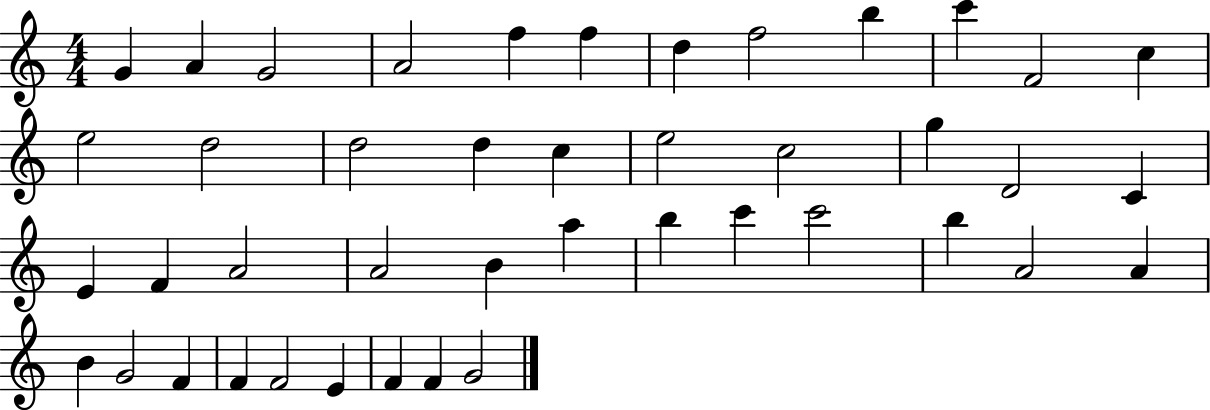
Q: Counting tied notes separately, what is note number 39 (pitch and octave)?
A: F4